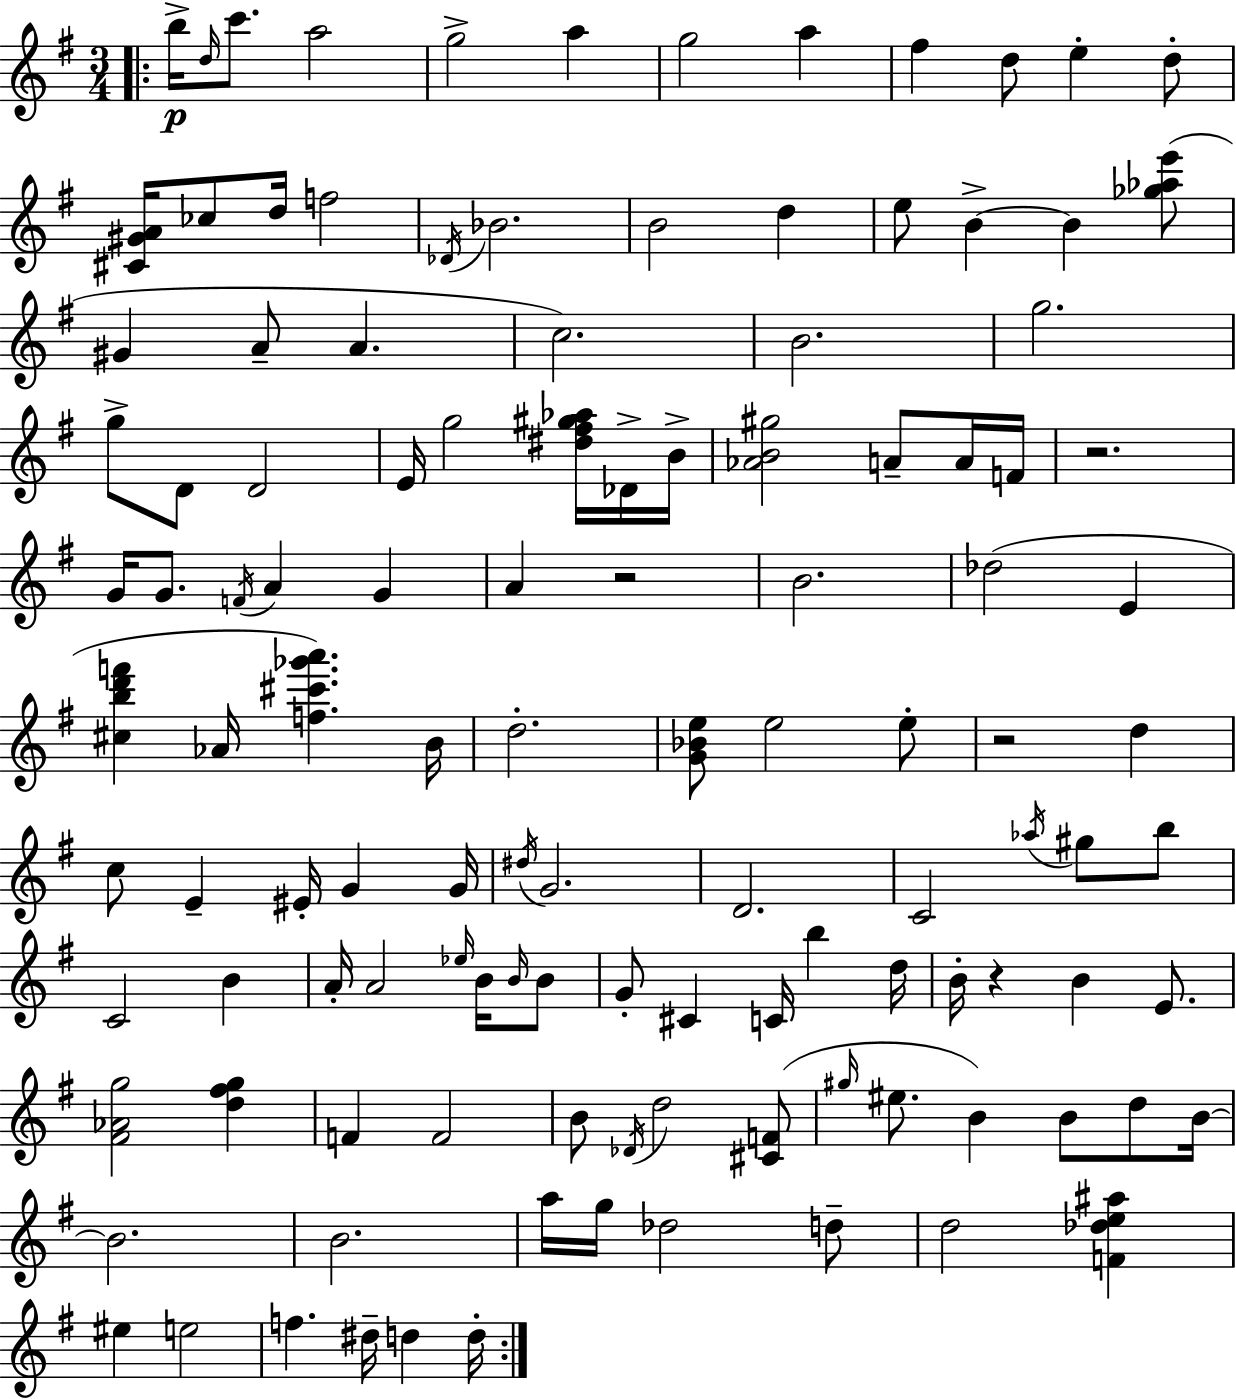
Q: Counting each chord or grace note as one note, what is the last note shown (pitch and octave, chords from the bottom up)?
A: D5